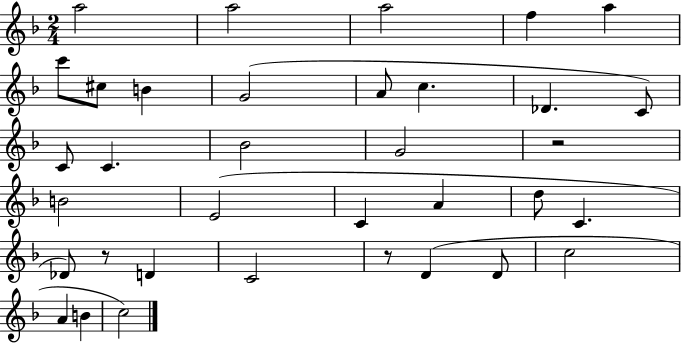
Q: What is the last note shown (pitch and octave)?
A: C5